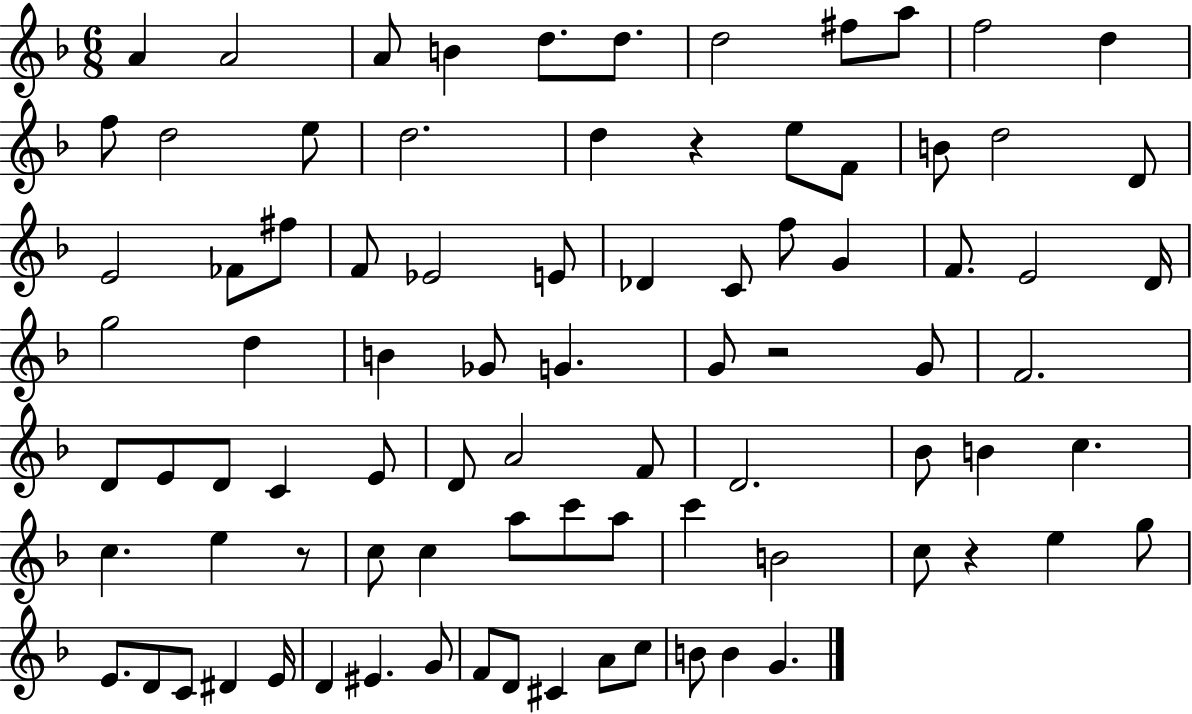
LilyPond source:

{
  \clef treble
  \numericTimeSignature
  \time 6/8
  \key f \major
  a'4 a'2 | a'8 b'4 d''8. d''8. | d''2 fis''8 a''8 | f''2 d''4 | \break f''8 d''2 e''8 | d''2. | d''4 r4 e''8 f'8 | b'8 d''2 d'8 | \break e'2 fes'8 fis''8 | f'8 ees'2 e'8 | des'4 c'8 f''8 g'4 | f'8. e'2 d'16 | \break g''2 d''4 | b'4 ges'8 g'4. | g'8 r2 g'8 | f'2. | \break d'8 e'8 d'8 c'4 e'8 | d'8 a'2 f'8 | d'2. | bes'8 b'4 c''4. | \break c''4. e''4 r8 | c''8 c''4 a''8 c'''8 a''8 | c'''4 b'2 | c''8 r4 e''4 g''8 | \break e'8. d'8 c'8 dis'4 e'16 | d'4 eis'4. g'8 | f'8 d'8 cis'4 a'8 c''8 | b'8 b'4 g'4. | \break \bar "|."
}